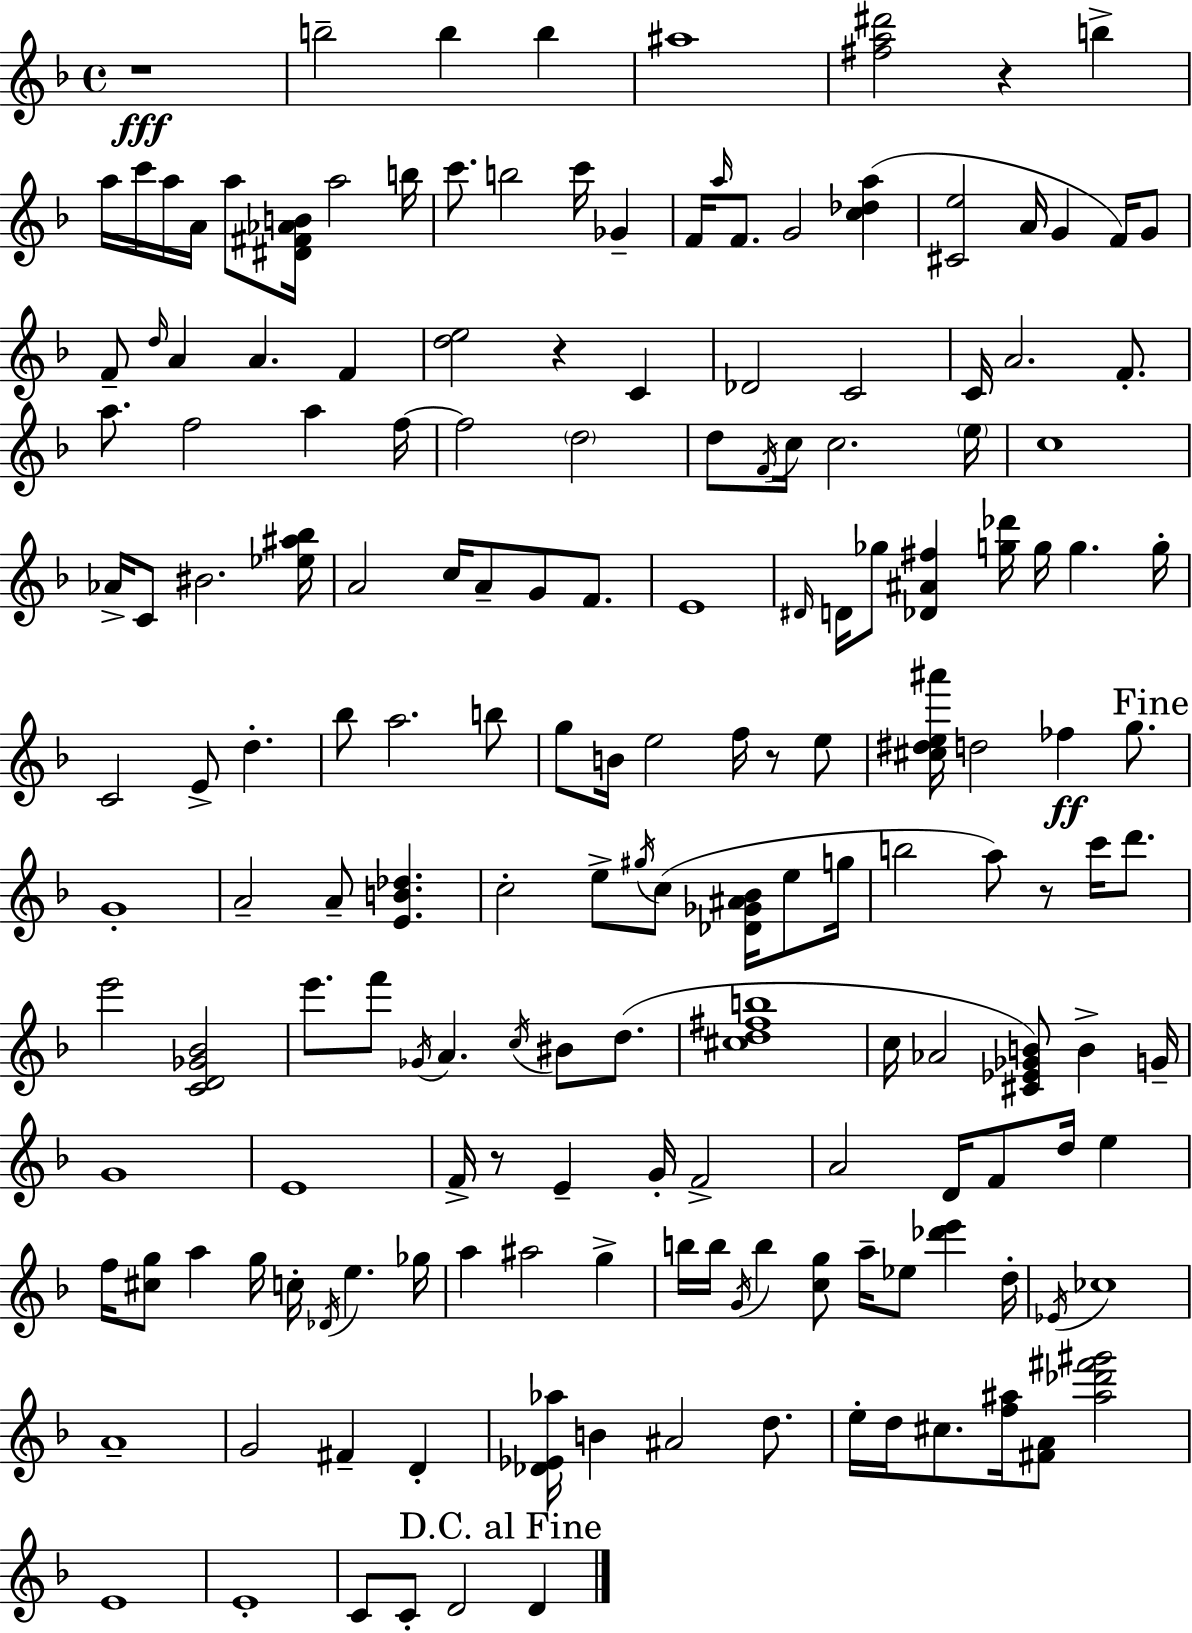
R/w B5/h B5/q B5/q A#5/w [F#5,A5,D#6]/h R/q B5/q A5/s C6/s A5/s A4/s A5/e [D#4,F#4,Ab4,B4]/s A5/h B5/s C6/e. B5/h C6/s Gb4/q F4/s {A5/s} F4/e. G4/h [C5,Db5,A5]/q [C#4,E5]/h A4/s G4/q F4/s G4/e F4/e {D5/s} A4/q A4/q. F4/q [D5,E5]/h R/q C4/q Db4/h C4/h C4/s A4/h. F4/e. A5/e. F5/h A5/q F5/s F5/h D5/h D5/e {F4/s} C5/s C5/h. E5/s C5/w Ab4/s C4/e B#4/h. [Eb5,A#5,Bb5]/s A4/h C5/s A4/e G4/e F4/e. E4/w {D#4/s} D4/s Gb5/e [Db4,A#4,F#5]/q [G5,Db6]/s G5/s G5/q. G5/s C4/h E4/e D5/q. Bb5/e A5/h. B5/e G5/e B4/s E5/h F5/s R/e E5/e [C#5,D#5,E5,A#6]/s D5/h Fb5/q G5/e. G4/w A4/h A4/e [E4,B4,Db5]/q. C5/h E5/e {G#5/s} C5/e [Db4,Gb4,A#4,Bb4]/s E5/e G5/s B5/h A5/e R/e C6/s D6/e. E6/h [C4,D4,Gb4,Bb4]/h E6/e. F6/e {Gb4/s} A4/q. {C5/s} B#4/e D5/e. [C#5,D5,F#5,B5]/w C5/s Ab4/h [C#4,Eb4,Gb4,B4]/e B4/q G4/s G4/w E4/w F4/s R/e E4/q G4/s F4/h A4/h D4/s F4/e D5/s E5/q F5/s [C#5,G5]/e A5/q G5/s C5/s {Db4/s} E5/q. Gb5/s A5/q A#5/h G5/q B5/s B5/s {G4/s} B5/q [C5,G5]/e A5/s Eb5/e [Db6,E6]/q D5/s {Eb4/s} Cb5/w A4/w G4/h F#4/q D4/q [Db4,Eb4,Ab5]/s B4/q A#4/h D5/e. E5/s D5/s C#5/e. [F5,A#5]/s [F#4,A4]/e [A#5,Db6,F#6,G#6]/h E4/w E4/w C4/e C4/e D4/h D4/q